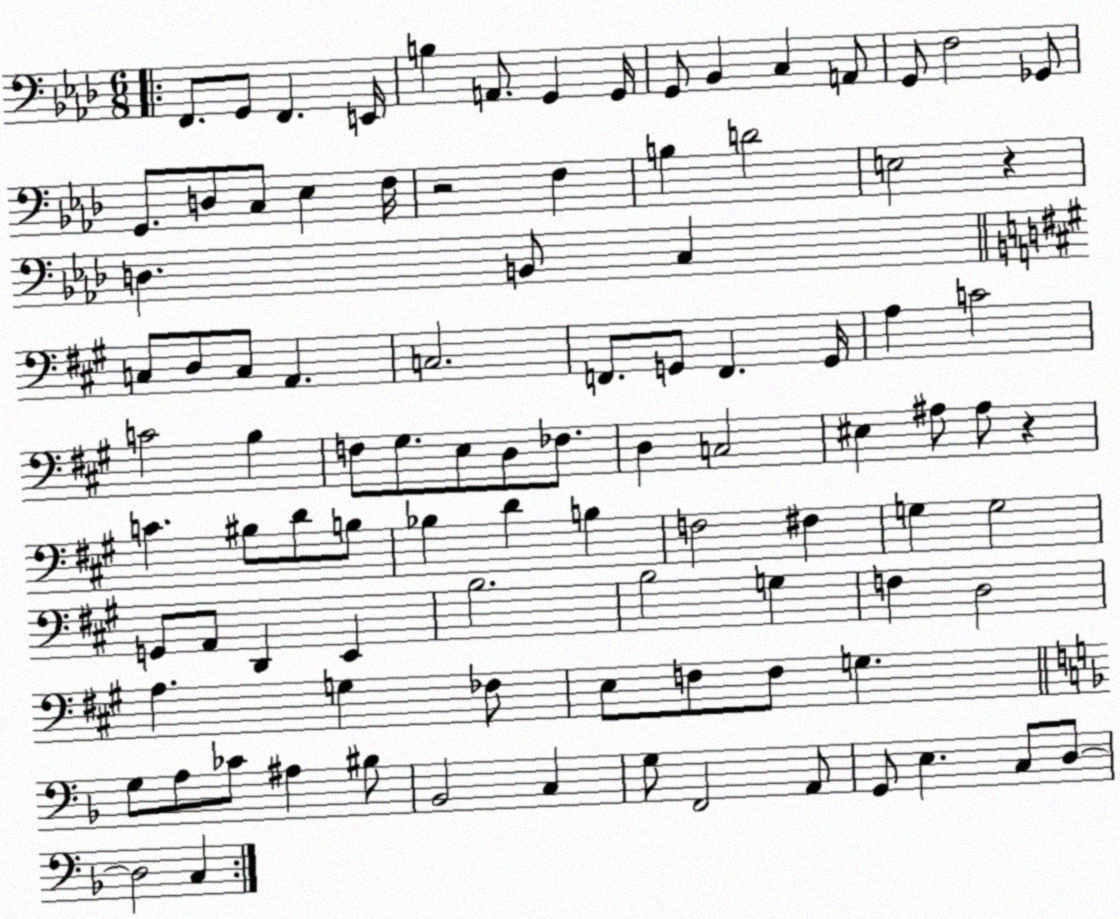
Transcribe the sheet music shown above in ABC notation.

X:1
T:
M:6/8
L:1/8
K:Ab clef=bass
|: F,,3/2 G,, F,,3 =E,,/2 | =B,2 =A,,3/2 G,,2 G,,/2 | G,, B,,2 C,2 =A,, | G,, F,4 _G,, |
G,,3/2 =D, C, E,2 F,/2 | z4 F,2 | =B,2 =D4 | =E,4 z2 |
=D,3 =B,, C,2 ||
K:A clef=bass
=C, D, =C, A,,3 | =C,6 | =F,,3/2 =G,, =F,,3 =G,,/2 | A,2 =C4 |
=C4 B,2 | =F, G,3/2 E, D, _F,3/2 | D,2 =C,4 | ^E,2 ^A, ^A, z2 |
=C3 ^B, D =B, | _B,2 D2 =B,2 | =F,4 ^F,2 | =G,2 =G,4 |
=G,, A,, D,,2 E,,2 | B,6 | B,4 =G,2 | =F,2 D,4 |
A,3 =G,2 _F, | E, =F, =F, =G,3 ||
K:F clef=bass
G, A, _C ^A,2 ^B, | B,,4 C,2 | G, F,,4 A,, | G,, E,3 C, D,- |
D,4 C,2 :|